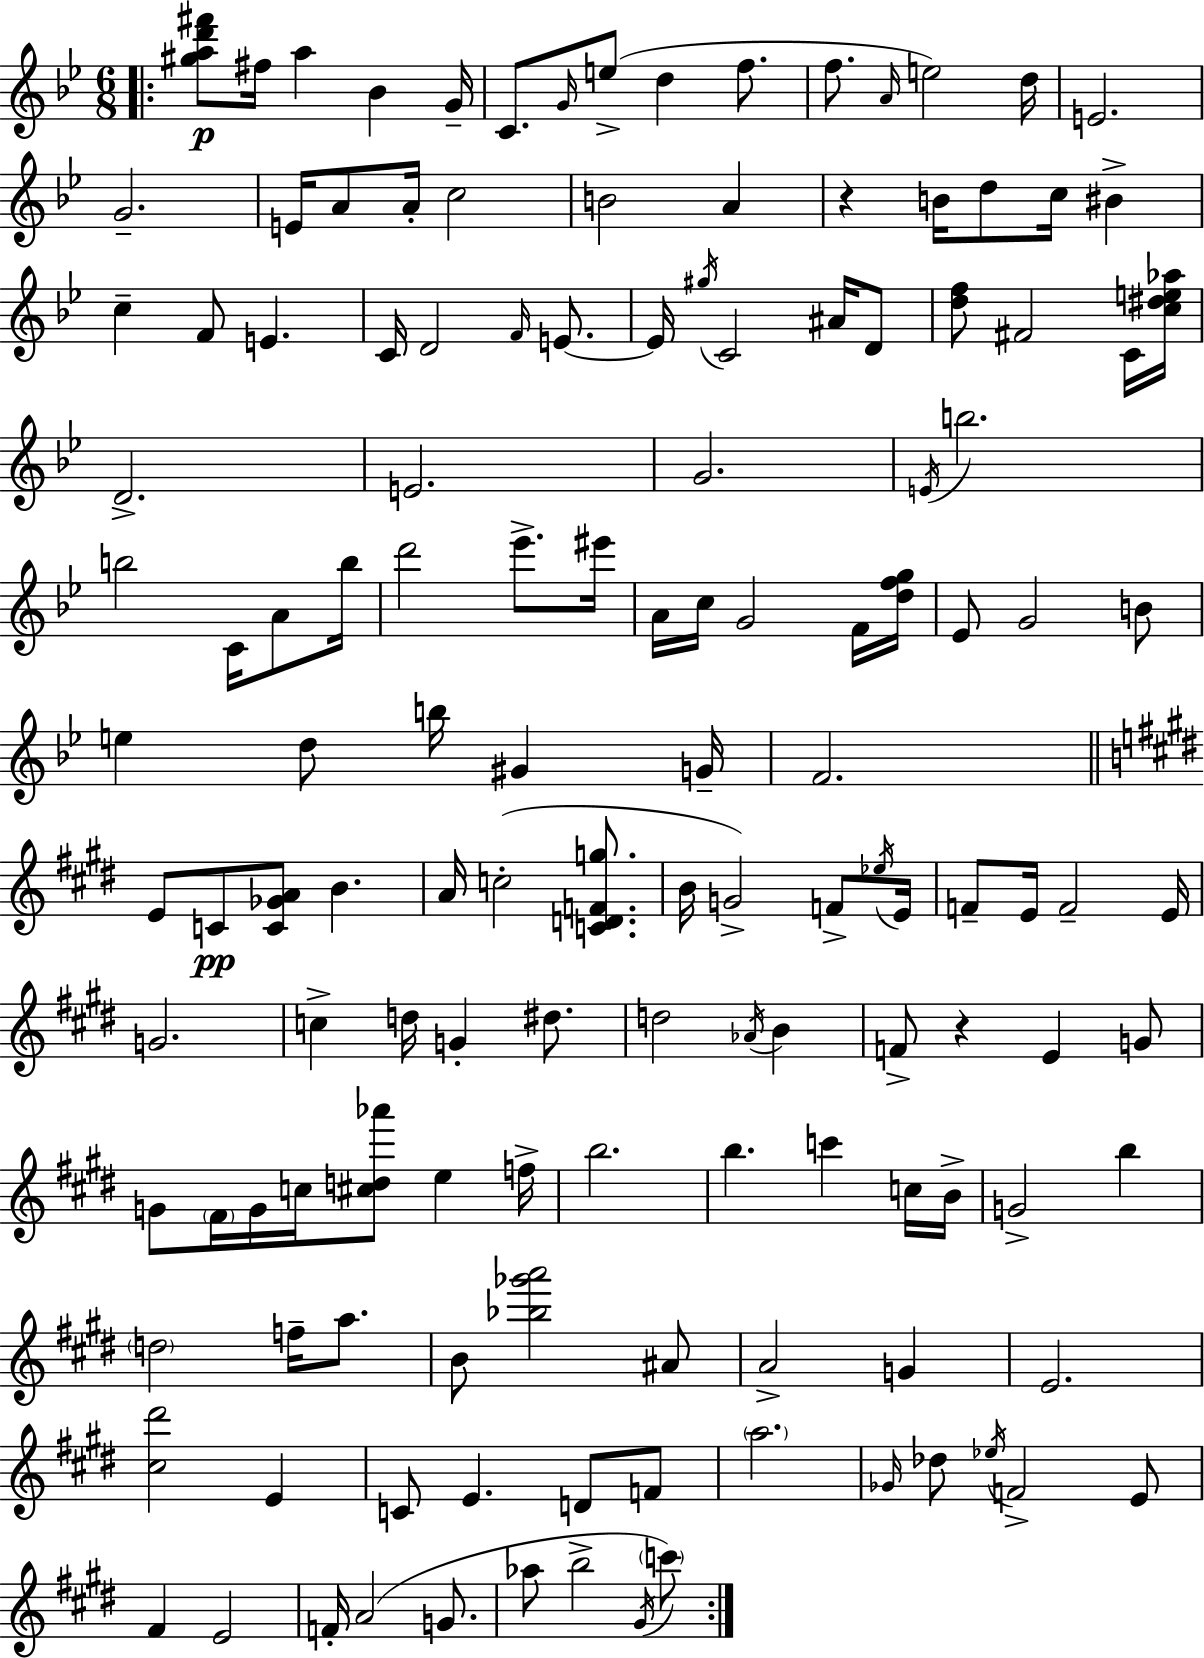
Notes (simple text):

[G#5,A5,D6,F#6]/e F#5/s A5/q Bb4/q G4/s C4/e. {G4/s} E5/e D5/q F5/e. F5/e. {A4/s} E5/h D5/s E4/h. G4/h. E4/s A4/e A4/s C5/h B4/h A4/q R/q B4/s D5/e C5/s B#4/q C5/q F4/e E4/q. C4/s D4/h {F4/s} E4/e. E4/s {G#5/s} C4/h A#4/s D4/e [D5,F5]/e F#4/h C4/s [C5,D#5,E5,Ab5]/s D4/h. E4/h. G4/h. {E4/s} B5/h. B5/h C4/s A4/e B5/s D6/h Eb6/e. E#6/s A4/s C5/s G4/h F4/s [D5,F5,G5]/s Eb4/e G4/h B4/e E5/q D5/e B5/s G#4/q G4/s F4/h. E4/e C4/e [C4,Gb4,A4]/e B4/q. A4/s C5/h [C4,D4,F4,G5]/e. B4/s G4/h F4/e {Eb5/s} E4/s F4/e E4/s F4/h E4/s G4/h. C5/q D5/s G4/q D#5/e. D5/h {Ab4/s} B4/q F4/e R/q E4/q G4/e G4/e F#4/s G4/s C5/s [C#5,D5,Ab6]/e E5/q F5/s B5/h. B5/q. C6/q C5/s B4/s G4/h B5/q D5/h F5/s A5/e. B4/e [Bb5,Gb6,A6]/h A#4/e A4/h G4/q E4/h. [C#5,D#6]/h E4/q C4/e E4/q. D4/e F4/e A5/h. {Gb4/s} Db5/e {Eb5/s} F4/h E4/e F#4/q E4/h F4/s A4/h G4/e. Ab5/e B5/h {G#4/s} C6/e